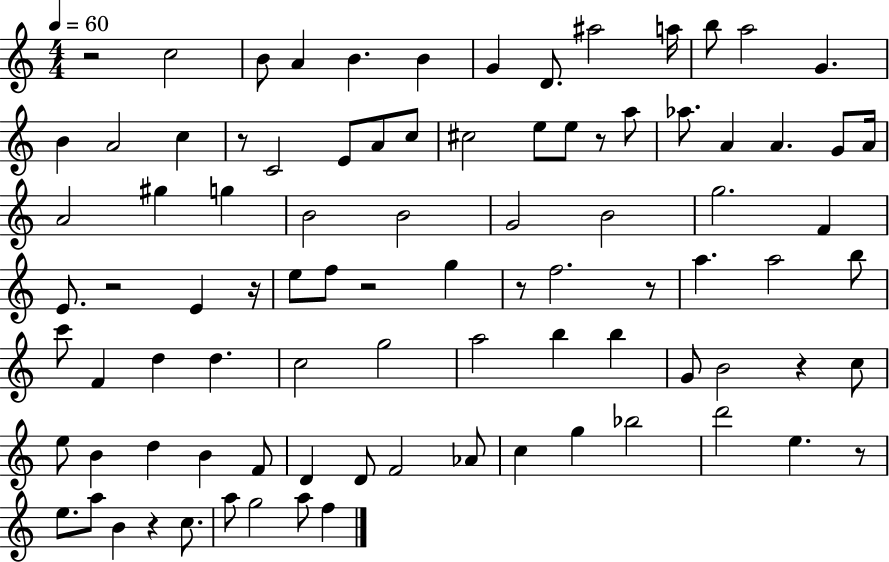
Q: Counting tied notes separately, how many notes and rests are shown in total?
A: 91